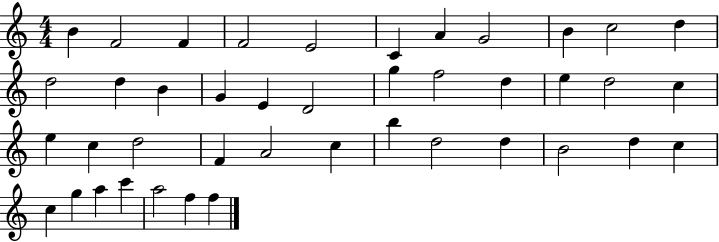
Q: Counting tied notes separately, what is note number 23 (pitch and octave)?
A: C5